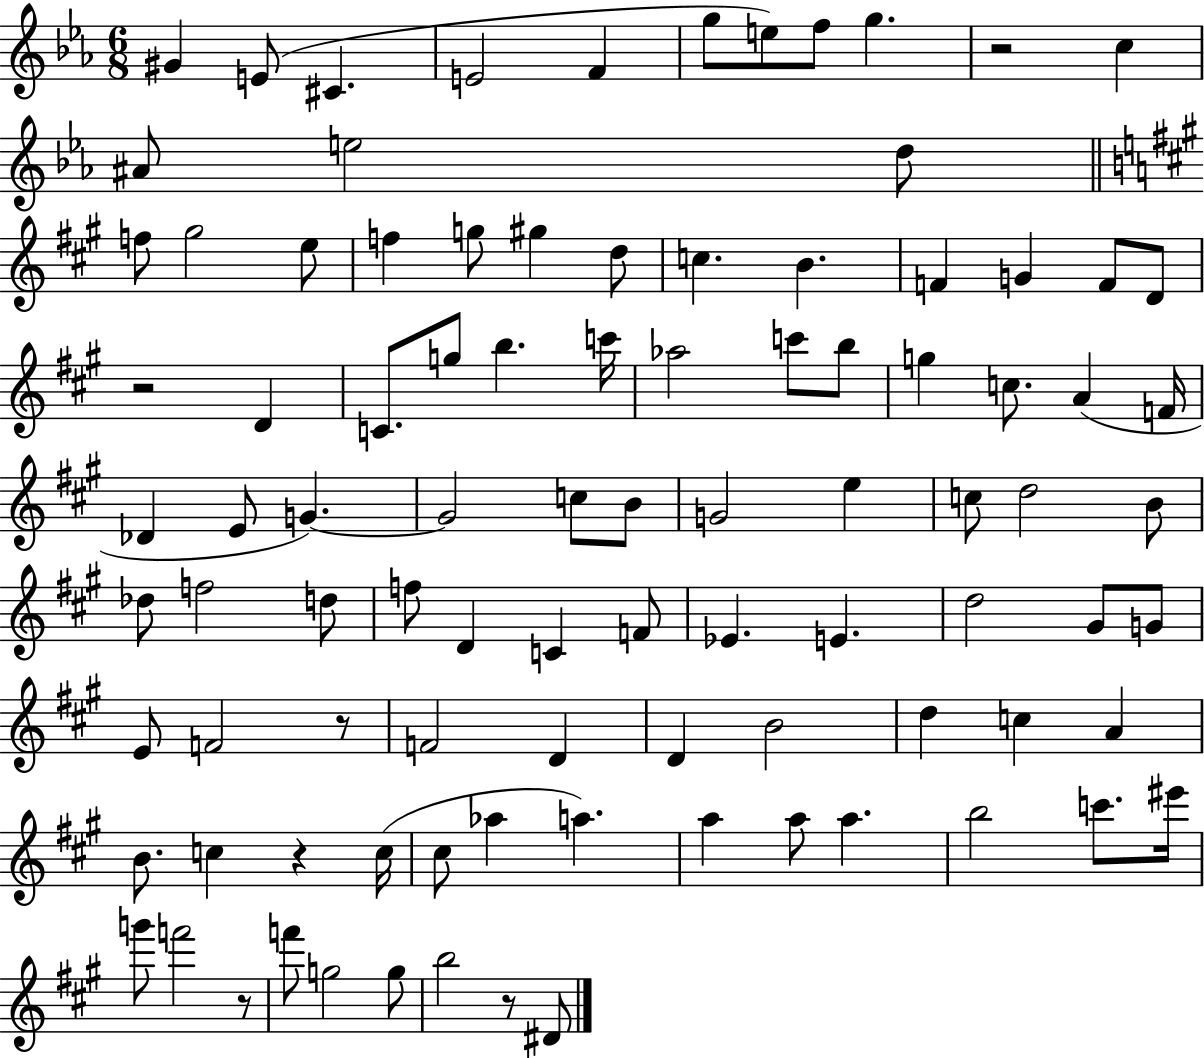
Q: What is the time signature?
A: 6/8